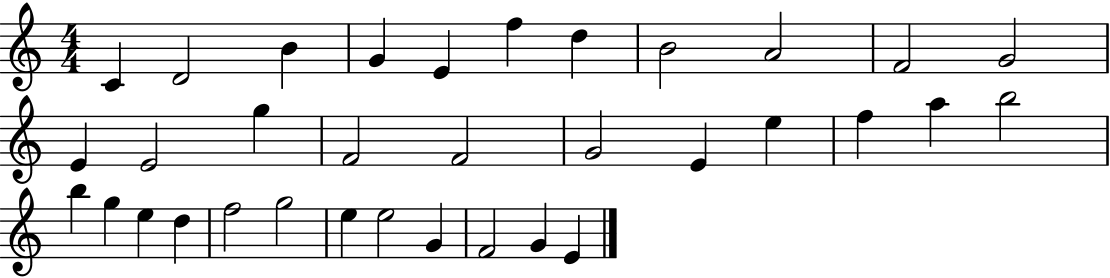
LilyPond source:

{
  \clef treble
  \numericTimeSignature
  \time 4/4
  \key c \major
  c'4 d'2 b'4 | g'4 e'4 f''4 d''4 | b'2 a'2 | f'2 g'2 | \break e'4 e'2 g''4 | f'2 f'2 | g'2 e'4 e''4 | f''4 a''4 b''2 | \break b''4 g''4 e''4 d''4 | f''2 g''2 | e''4 e''2 g'4 | f'2 g'4 e'4 | \break \bar "|."
}